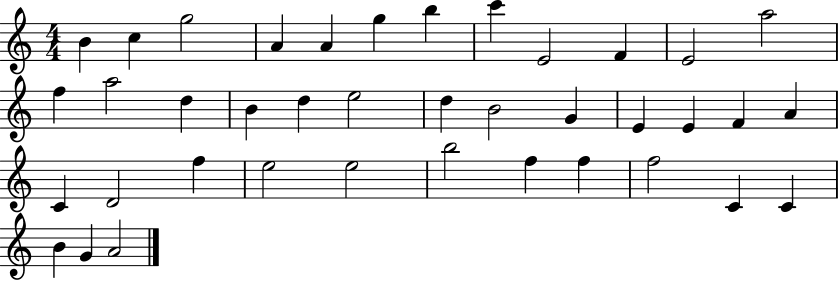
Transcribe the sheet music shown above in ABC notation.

X:1
T:
M:4/4
L:1/8
K:C
B2 c2 g4 | A2 A2 g2 b2 | c'2 E4 F2 | E4 a4 |
f2 a4 d2 | B2 d2 e4 | d2 B4 G2 | E2 E2 F2 A2 |
C2 D4 f2 | e4 e4 | b4 f2 f2 | f4 C2 C2 |
B2 G2 A4 |]